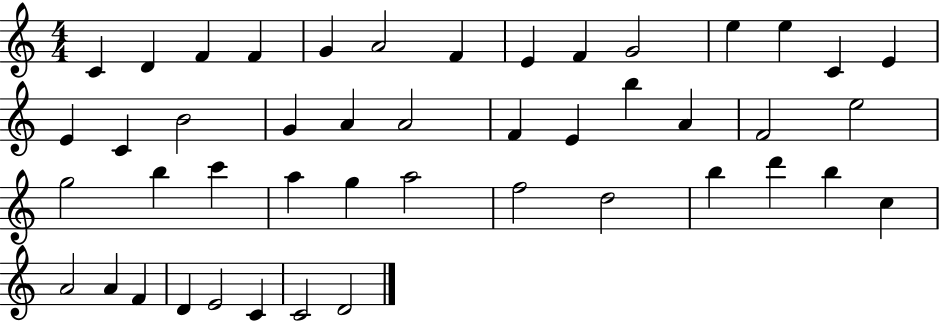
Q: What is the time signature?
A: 4/4